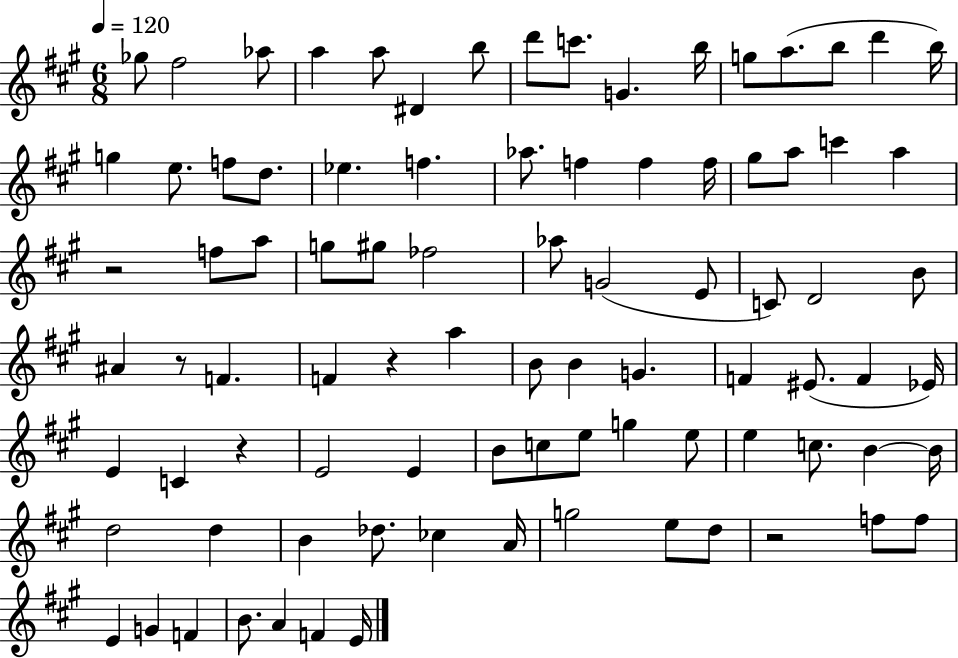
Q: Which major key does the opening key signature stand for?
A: A major